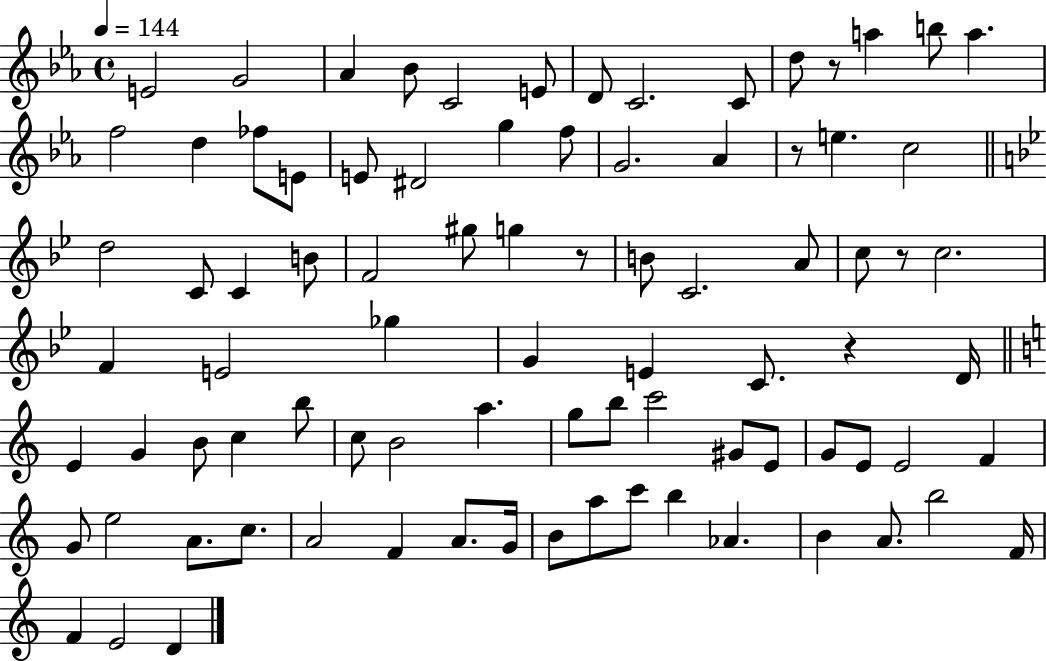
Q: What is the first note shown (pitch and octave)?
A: E4